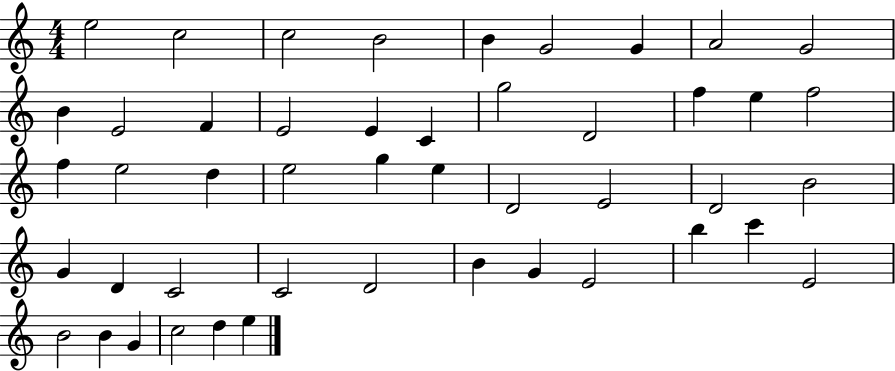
E5/h C5/h C5/h B4/h B4/q G4/h G4/q A4/h G4/h B4/q E4/h F4/q E4/h E4/q C4/q G5/h D4/h F5/q E5/q F5/h F5/q E5/h D5/q E5/h G5/q E5/q D4/h E4/h D4/h B4/h G4/q D4/q C4/h C4/h D4/h B4/q G4/q E4/h B5/q C6/q E4/h B4/h B4/q G4/q C5/h D5/q E5/q